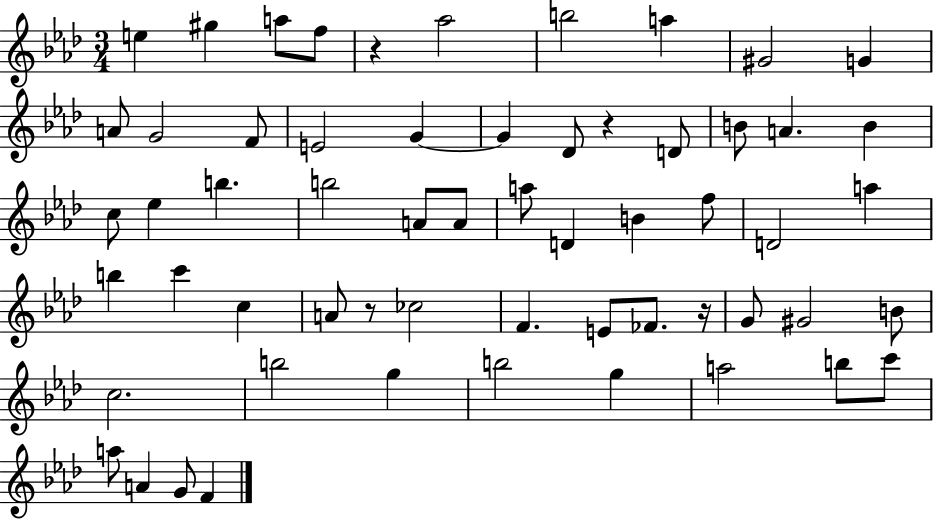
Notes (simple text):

E5/q G#5/q A5/e F5/e R/q Ab5/h B5/h A5/q G#4/h G4/q A4/e G4/h F4/e E4/h G4/q G4/q Db4/e R/q D4/e B4/e A4/q. B4/q C5/e Eb5/q B5/q. B5/h A4/e A4/e A5/e D4/q B4/q F5/e D4/h A5/q B5/q C6/q C5/q A4/e R/e Cb5/h F4/q. E4/e Fb4/e. R/s G4/e G#4/h B4/e C5/h. B5/h G5/q B5/h G5/q A5/h B5/e C6/e A5/e A4/q G4/e F4/q